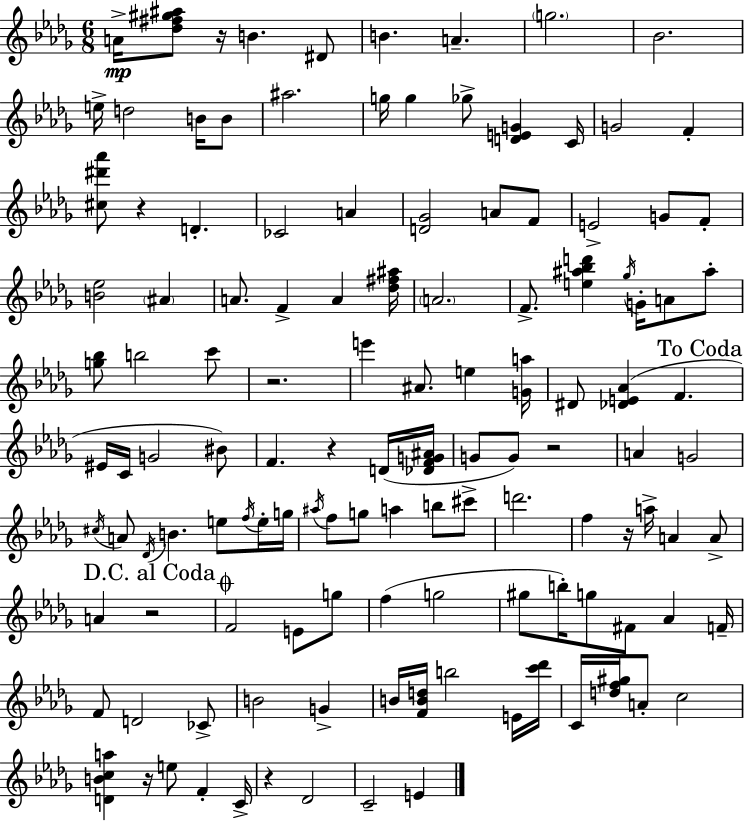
X:1
T:
M:6/8
L:1/8
K:Bbm
!mp!!accent!=A/2 [d^f^g^a] z/2 =B3 ^D | =B3 !tenuto!=A3 | =g6 | B6 |
!accent!=e/2 =d4 =B/2 =B | ^a6 | =g/2 =g2 !accent!_g [=D=E=G]2 C/2 | =G4 .F2 |
[^c^d'a'] z2 .=D3 | _C4 =A2 | [=DG]4 =A F | !accent!=E4 =G .F |
[=Be]4 ^A2 | =A3/2 !accent!F2 =A2 [d^f^a]/2 | =A6 | !accent!F3/2 [=e^ab=d']2 {/g/2} .=G/2 =A .^a |
[=gb] =b4 c' | z6 | =e'2 ^A3/2 =e2 [=G=a]/2 | ^D ([_D=EA]2 F3 "^To Coda"|
^E/2 C/2 =G4 ^B) | F3 z2 (=D/2 [_DF=G^A]/2 | =G =G) z4 | =A2 =G4 |
{/^c/2} =A {/D/2} =B3 =e {/f/2} .=e/2 =g/2 | {/^a/2} f =g =a2 =b !accent!^c' | =d'6 | f2 z/2 !accent!=a/2 =A2 !accent!=A |
=A2 z4 "^D.C. al Coda"| !coda!F4 =E =g | (f2 =g4 | ^g .=b/2) =g ^F A2 !tenuto!=F/2 |
F =D4 !accent!_C | =B4 !accent!=G2 | =B/2 [F=B=d]/2 =b4 =E/2 [c'_d']/2 | C/2 [=df^g]/2 .=A c4 |
[=D=Bc=a]2 z/2 =e .F2 !accent!C/2 | z2 D4 | !tenuto!C4 =E2 |]